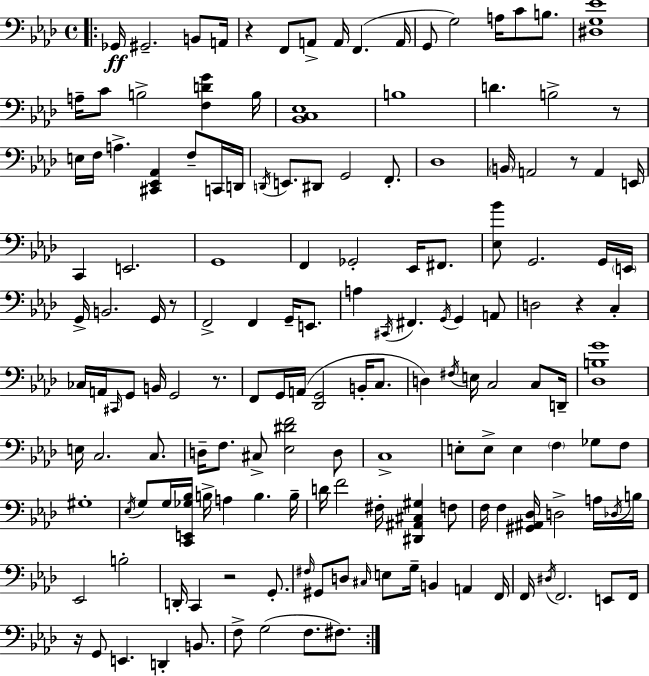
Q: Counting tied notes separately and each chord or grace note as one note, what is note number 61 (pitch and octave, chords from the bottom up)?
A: C#2